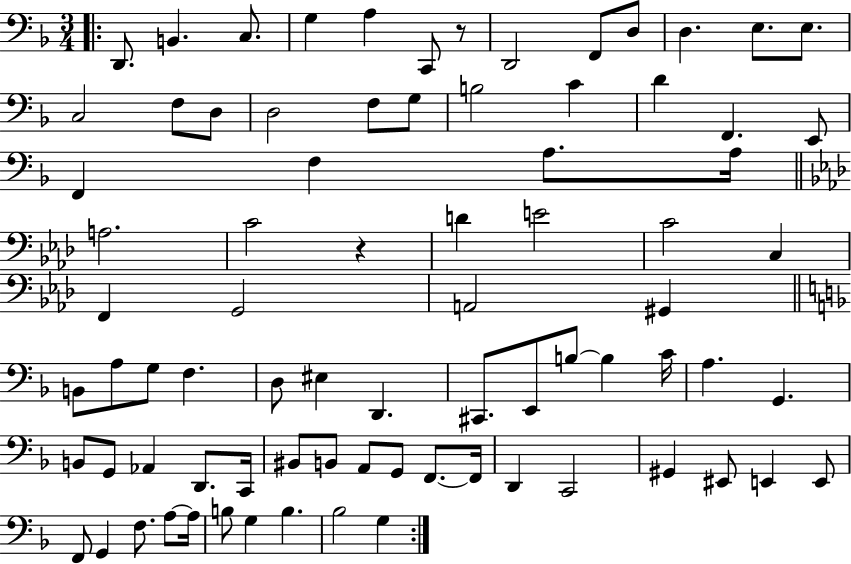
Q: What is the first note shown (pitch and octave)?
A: D2